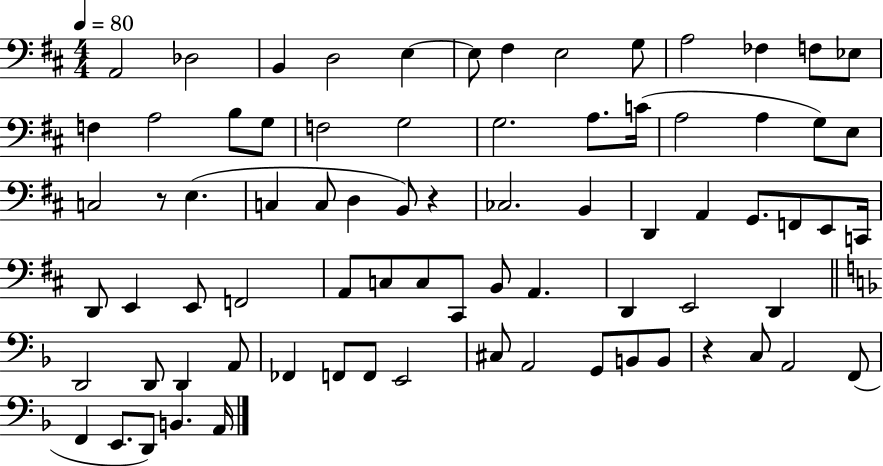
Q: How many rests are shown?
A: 3